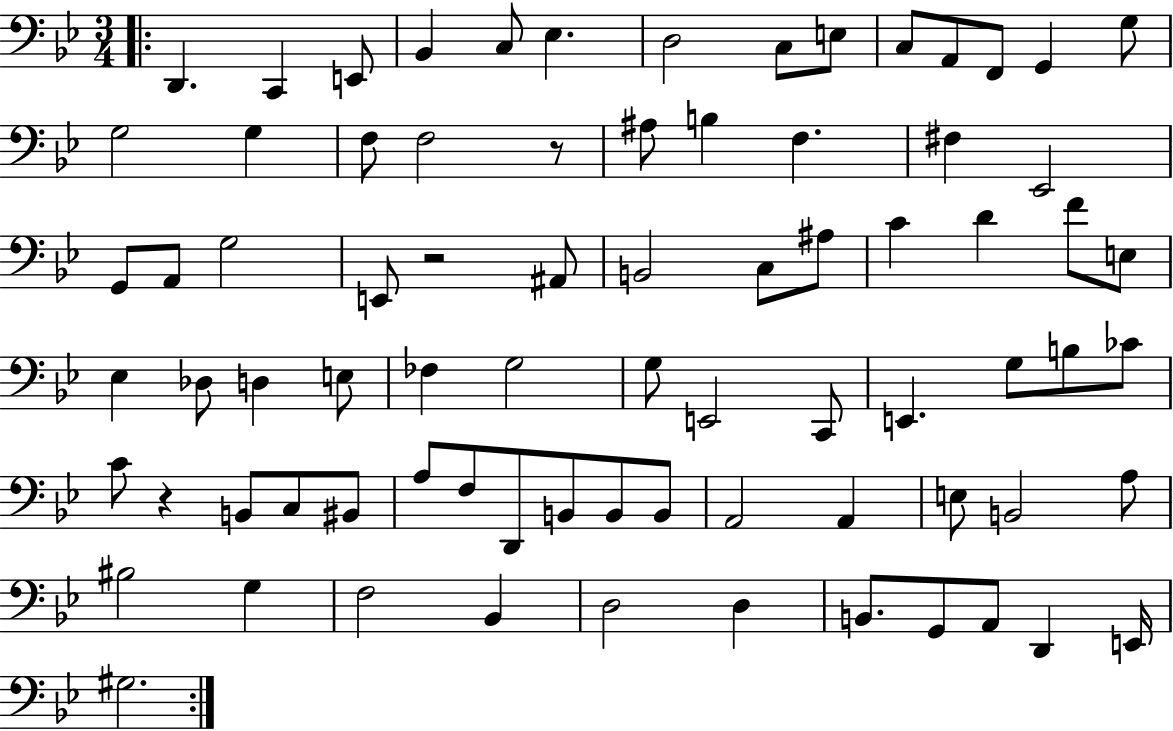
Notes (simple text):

D2/q. C2/q E2/e Bb2/q C3/e Eb3/q. D3/h C3/e E3/e C3/e A2/e F2/e G2/q G3/e G3/h G3/q F3/e F3/h R/e A#3/e B3/q F3/q. F#3/q Eb2/h G2/e A2/e G3/h E2/e R/h A#2/e B2/h C3/e A#3/e C4/q D4/q F4/e E3/e Eb3/q Db3/e D3/q E3/e Fb3/q G3/h G3/e E2/h C2/e E2/q. G3/e B3/e Cb4/e C4/e R/q B2/e C3/e B#2/e A3/e F3/e D2/e B2/e B2/e B2/e A2/h A2/q E3/e B2/h A3/e B#3/h G3/q F3/h Bb2/q D3/h D3/q B2/e. G2/e A2/e D2/q E2/s G#3/h.